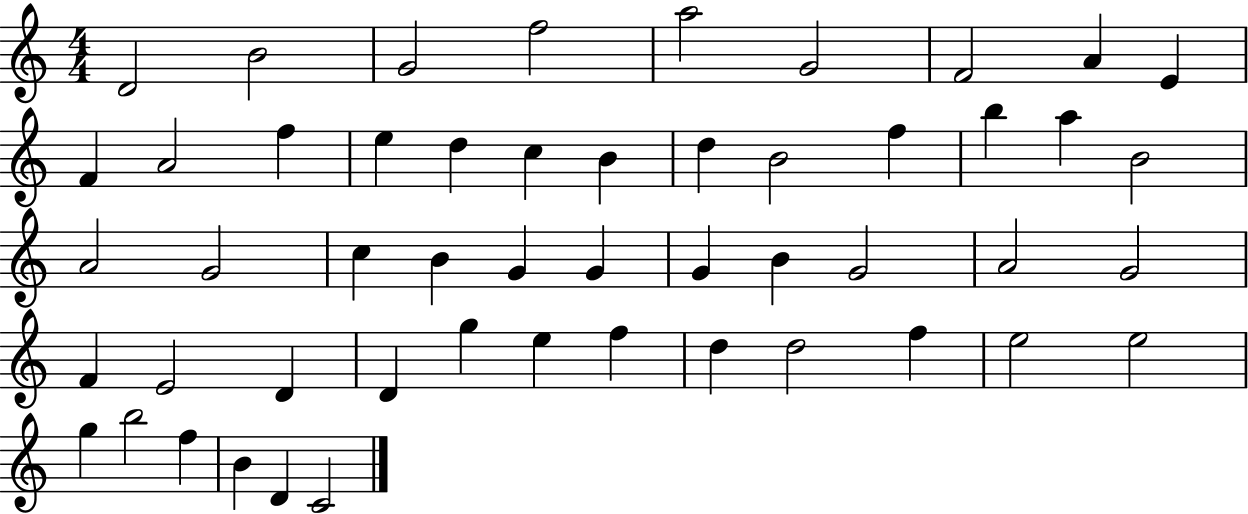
{
  \clef treble
  \numericTimeSignature
  \time 4/4
  \key c \major
  d'2 b'2 | g'2 f''2 | a''2 g'2 | f'2 a'4 e'4 | \break f'4 a'2 f''4 | e''4 d''4 c''4 b'4 | d''4 b'2 f''4 | b''4 a''4 b'2 | \break a'2 g'2 | c''4 b'4 g'4 g'4 | g'4 b'4 g'2 | a'2 g'2 | \break f'4 e'2 d'4 | d'4 g''4 e''4 f''4 | d''4 d''2 f''4 | e''2 e''2 | \break g''4 b''2 f''4 | b'4 d'4 c'2 | \bar "|."
}